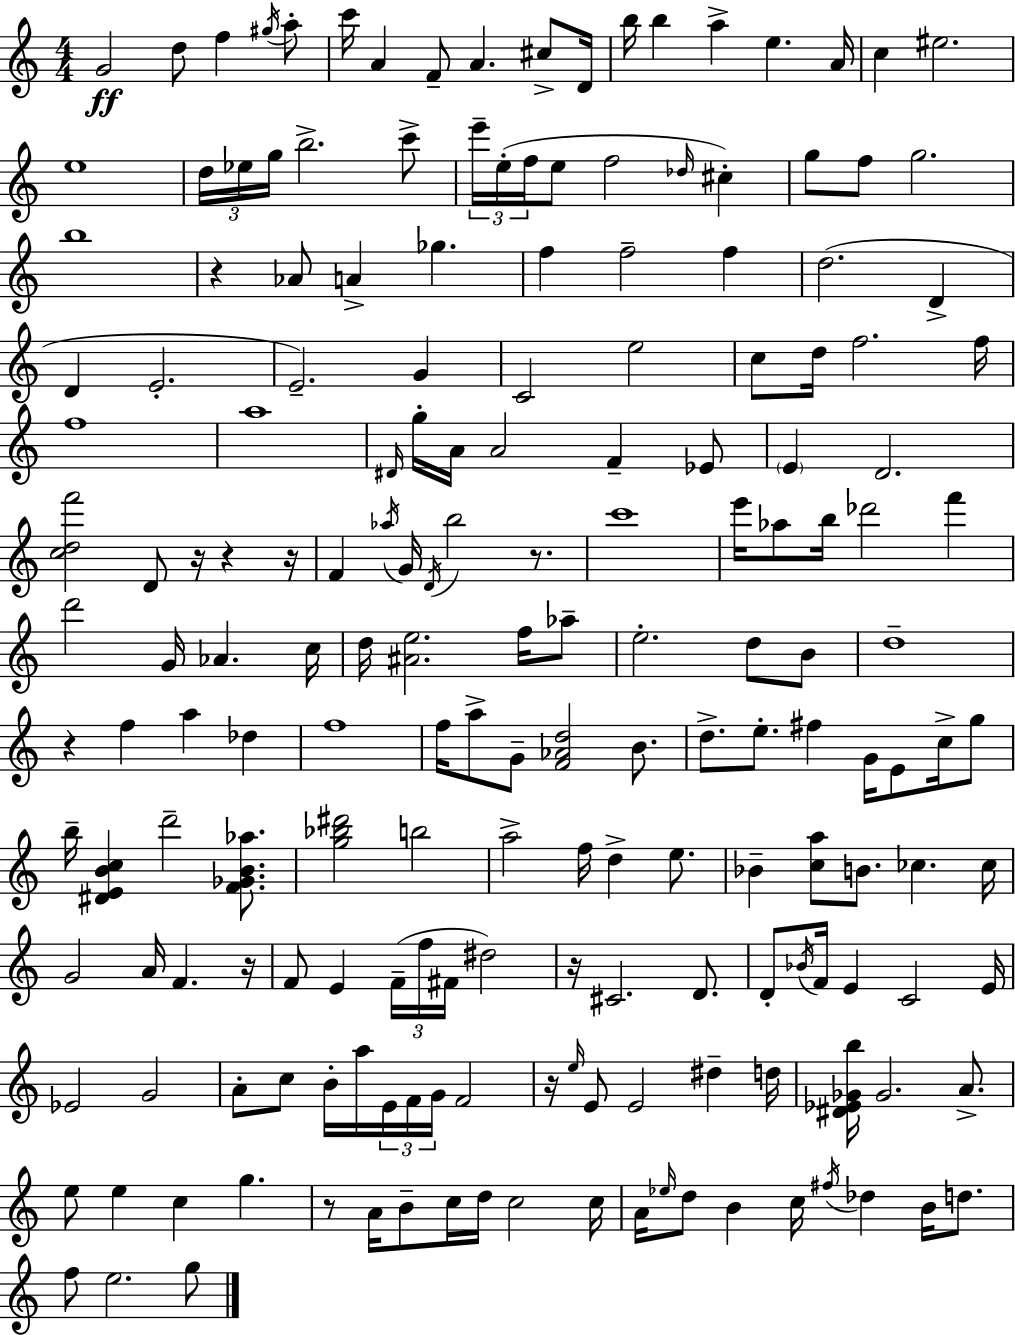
G4/h D5/e F5/q {G#5/s} A5/e C6/s A4/q F4/e A4/q. C#5/e D4/s B5/s B5/q A5/q E5/q. A4/s C5/q E#5/h. E5/w 3(D5/s Eb5/s G5/s) B5/h. C6/e 3(E6/s E5/s F5/s) E5/e F5/h {Db5/s} C#5/q G5/e F5/e G5/h. B5/w R/q Ab4/e A4/q Gb5/q. F5/q F5/h F5/q D5/h. D4/q D4/q E4/h. E4/h. G4/q C4/h E5/h C5/e D5/s F5/h. F5/s F5/w A5/w {D#4/s} G5/s A4/s A4/h F4/q Eb4/e E4/q D4/h. [C5,D5,F6]/h D4/e R/s R/q R/s F4/q {Ab5/s} G4/s {D4/s} B5/h R/e. C6/w E6/s Ab5/e B5/s Db6/h F6/q D6/h G4/s Ab4/q. C5/s D5/s [A#4,E5]/h. F5/s Ab5/e E5/h. D5/e B4/e D5/w R/q F5/q A5/q Db5/q F5/w F5/s A5/e G4/e [F4,Ab4,D5]/h B4/e. D5/e. E5/e. F#5/q G4/s E4/e C5/s G5/e B5/s [D#4,E4,B4,C5]/q D6/h [F4,Gb4,B4,Ab5]/e. [G5,Bb5,D#6]/h B5/h A5/h F5/s D5/q E5/e. Bb4/q [C5,A5]/e B4/e. Cb5/q. Cb5/s G4/h A4/s F4/q. R/s F4/e E4/q 3(F4/s F5/s F#4/s) D#5/h R/s C#4/h. D4/e. D4/e {Bb4/s} F4/s E4/q C4/h E4/s Eb4/h G4/h A4/e C5/e B4/s A5/s 3(E4/s F4/s G4/s) F4/h R/s {E5/s} E4/e E4/h D#5/q D5/s [D#4,Eb4,Gb4,B5]/s Gb4/h. A4/e. E5/e E5/q C5/q G5/q. R/e A4/s B4/e C5/s D5/s C5/h C5/s A4/s {Eb5/s} D5/e B4/q C5/s {F#5/s} Db5/q B4/s D5/e. F5/e E5/h. G5/e